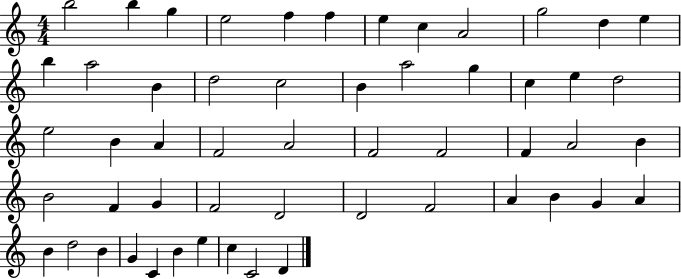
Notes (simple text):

B5/h B5/q G5/q E5/h F5/q F5/q E5/q C5/q A4/h G5/h D5/q E5/q B5/q A5/h B4/q D5/h C5/h B4/q A5/h G5/q C5/q E5/q D5/h E5/h B4/q A4/q F4/h A4/h F4/h F4/h F4/q A4/h B4/q B4/h F4/q G4/q F4/h D4/h D4/h F4/h A4/q B4/q G4/q A4/q B4/q D5/h B4/q G4/q C4/q B4/q E5/q C5/q C4/h D4/q